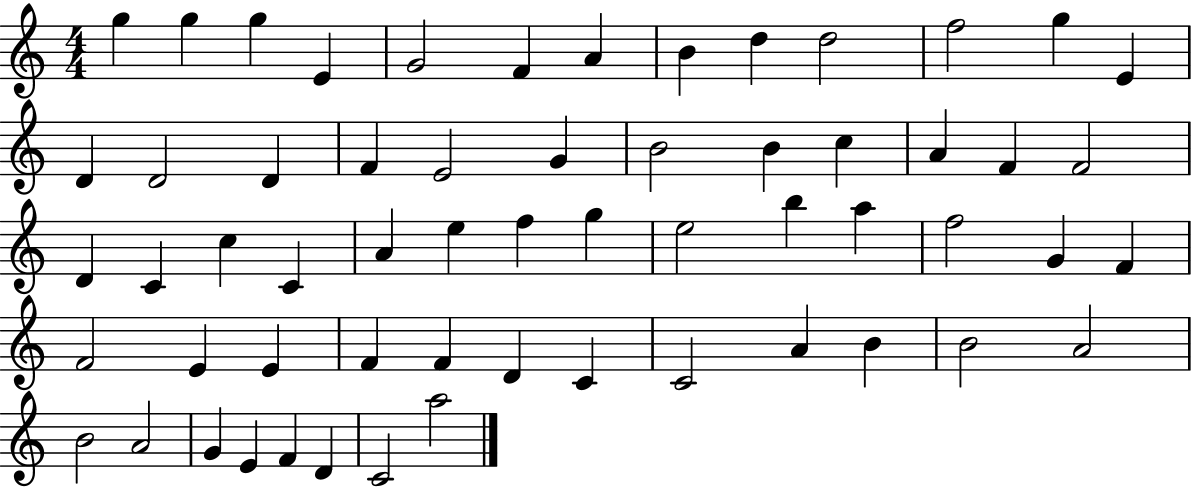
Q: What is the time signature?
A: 4/4